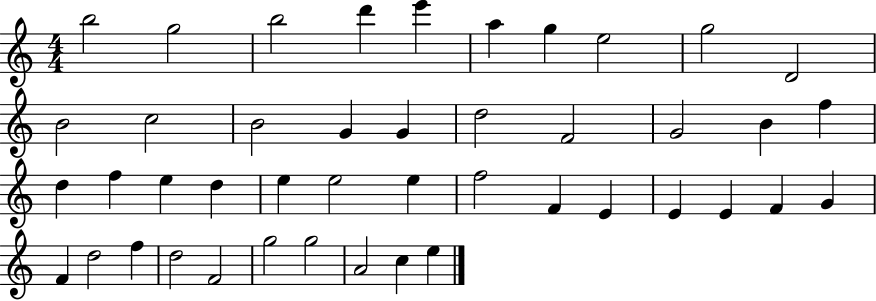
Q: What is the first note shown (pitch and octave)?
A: B5